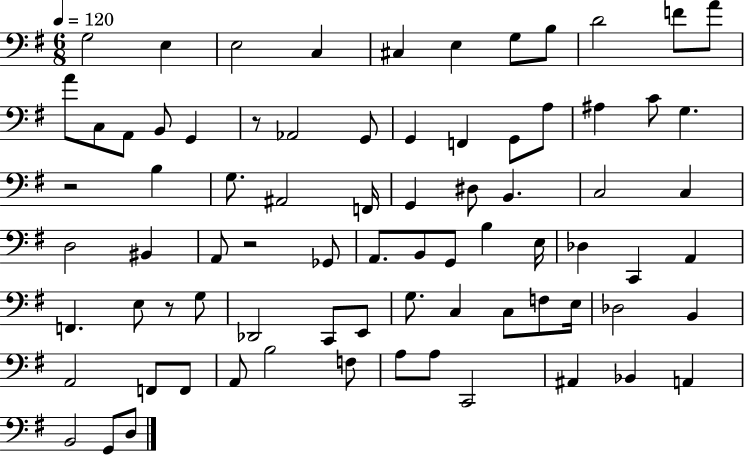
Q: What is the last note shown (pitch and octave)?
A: D3